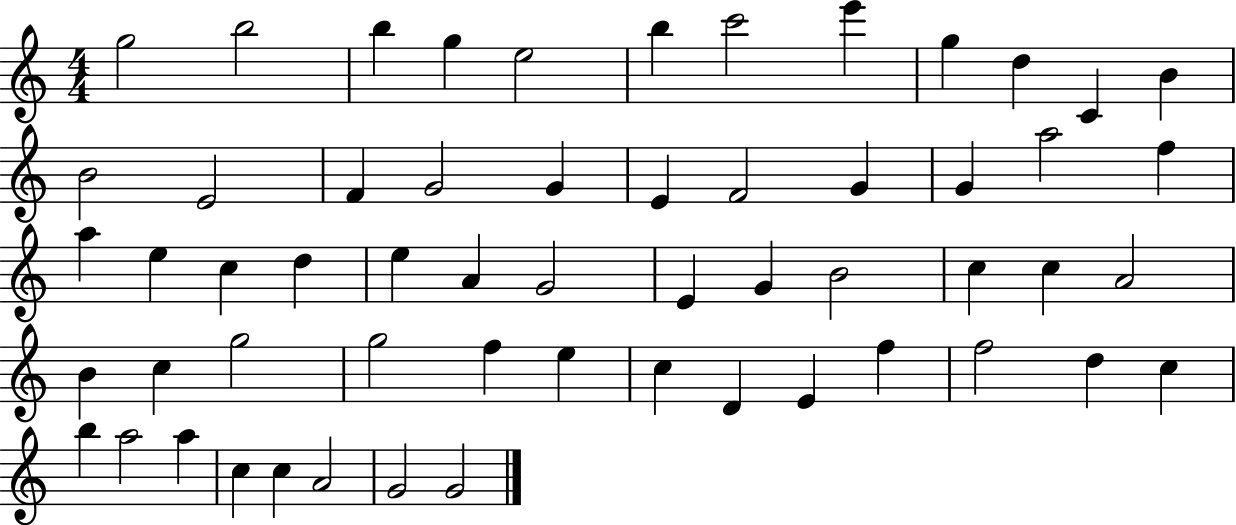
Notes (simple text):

G5/h B5/h B5/q G5/q E5/h B5/q C6/h E6/q G5/q D5/q C4/q B4/q B4/h E4/h F4/q G4/h G4/q E4/q F4/h G4/q G4/q A5/h F5/q A5/q E5/q C5/q D5/q E5/q A4/q G4/h E4/q G4/q B4/h C5/q C5/q A4/h B4/q C5/q G5/h G5/h F5/q E5/q C5/q D4/q E4/q F5/q F5/h D5/q C5/q B5/q A5/h A5/q C5/q C5/q A4/h G4/h G4/h